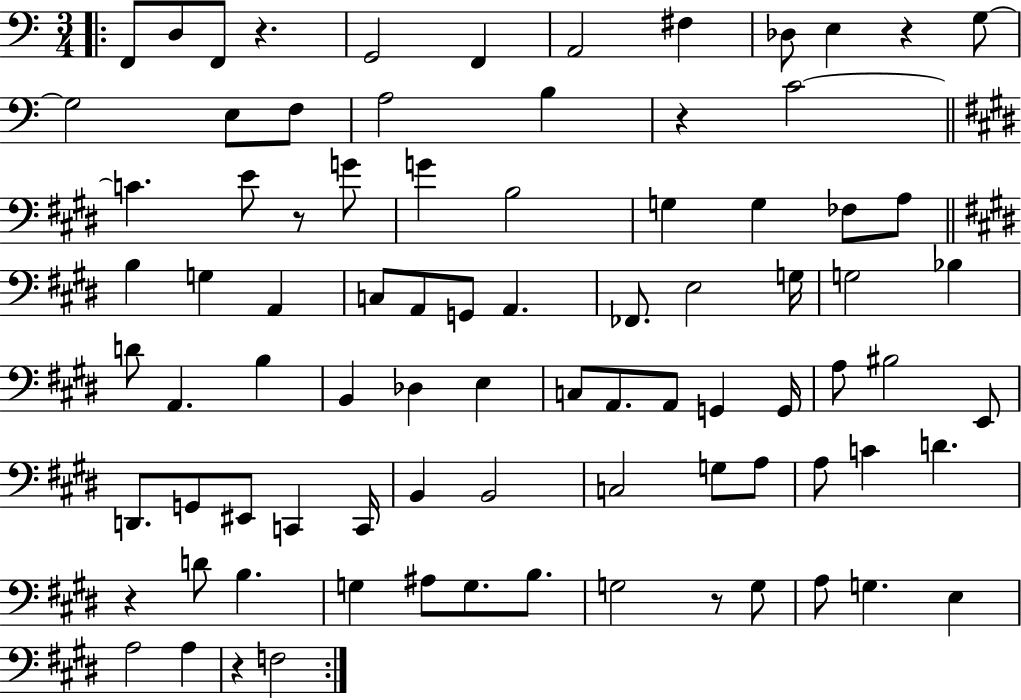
F2/e D3/e F2/e R/q. G2/h F2/q A2/h F#3/q Db3/e E3/q R/q G3/e G3/h E3/e F3/e A3/h B3/q R/q C4/h C4/q. E4/e R/e G4/e G4/q B3/h G3/q G3/q Fb3/e A3/e B3/q G3/q A2/q C3/e A2/e G2/e A2/q. Fb2/e. E3/h G3/s G3/h Bb3/q D4/e A2/q. B3/q B2/q Db3/q E3/q C3/e A2/e. A2/e G2/q G2/s A3/e B#3/h E2/e D2/e. G2/e E#2/e C2/q C2/s B2/q B2/h C3/h G3/e A3/e A3/e C4/q D4/q. R/q D4/e B3/q. G3/q A#3/e G3/e. B3/e. G3/h R/e G3/e A3/e G3/q. E3/q A3/h A3/q R/q F3/h